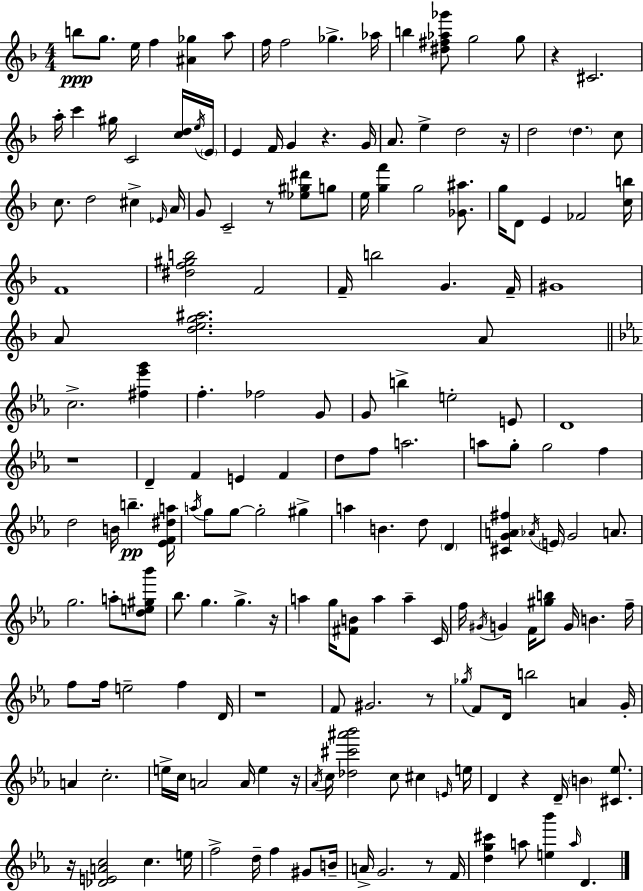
{
  \clef treble
  \numericTimeSignature
  \time 4/4
  \key d \minor
  b''8\ppp g''8. e''16 f''4 <ais' ges''>4 a''8 | f''16 f''2 ges''4.-> aes''16 | b''4 <dis'' fis'' aes'' ges'''>8 g''2 g''8 | r4 cis'2. | \break a''16-. c'''4 gis''16 c'2 <c'' d''>16 \acciaccatura { e''16 } \parenthesize e'16 | e'4 f'16 g'4 r4. g'16 | a'8. e''4-> d''2 r16 | d''2 \parenthesize d''4. c''8 | \break c''8. d''2 cis''4-> \grace { ees'16 } a'16 | g'8 c'2-- r8 <ees'' gis'' dis'''>8 g''8 | e''16 <g'' f'''>4 g''2 <ges' ais''>8. | g''16 d'8 e'4 fes'2 <c'' b''>16 | \break f'1 | <dis'' f'' gis'' b''>2 f'2 | f'16-- b''2 g'4. f'16-- | gis'1 | \break a'8 <d'' e'' g'' ais''>2. a'8 | \bar "||" \break \key ees \major c''2.-> <fis'' ees''' g'''>4 | f''4.-. fes''2 g'8 | g'8 b''4-> e''2-. e'8 | d'1 | \break r1 | d'4-- f'4 e'4 f'4 | d''8 f''8 a''2. | a''8 g''8-. g''2 f''4 | \break d''2 b'16 b''4.--\pp <ees' f' dis'' a''>16 | \acciaccatura { a''16 } g''8 g''8~ g''2-. gis''4-> | a''4 b'4. d''8 \parenthesize d'4 | <cis' g' a' fis''>4 \acciaccatura { aes'16 } \parenthesize e'16 g'2 a'8. | \break g''2. a''8-. <d'' e'' gis'' bes'''>8 | bes''8. g''4. g''4.-> r16 | a''4 g''16 <fis' b'>8 a''4 a''4-- c'16 | f''16 \acciaccatura { gis'16 } g'4 f'16 <gis'' b''>8 g'16 b'4. f''16-- | \break f''8 f''16 e''2-- f''4 d'16 | r1 | f'8 gis'2. r8 | \acciaccatura { ges''16 } f'8 d'16 b''2 a'4 g'16-. | \break a'4 c''2.-. | e''16-> c''16 a'2 a'16 e''4 r16 | \acciaccatura { aes'16 } c''16 <des'' cis''' ais''' bes'''>2 c''8 cis''4 \grace { e'16 } e''16 | d'4 r4 d'16-- \parenthesize b'4 <cis' ees''>8. | \break r16 <des' e' a' c''>2 c''4. e''16 | f''2-> d''16-- f''4 gis'8 b'16-- | a'16-> g'2. r8 f'16 | <d'' g'' cis'''>4 a''8 <e'' bes'''>4 \grace { a''16 } d'4. | \break \bar "|."
}